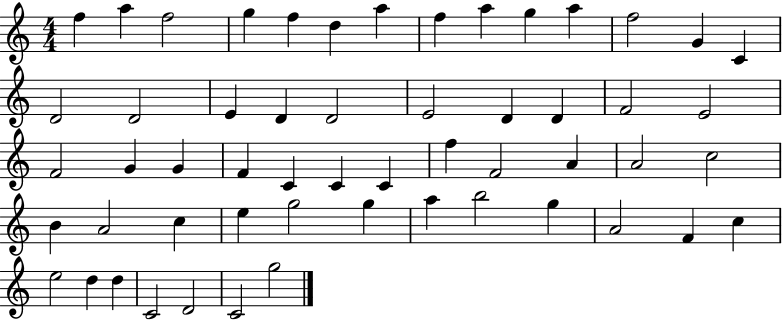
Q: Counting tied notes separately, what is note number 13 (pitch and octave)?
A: G4